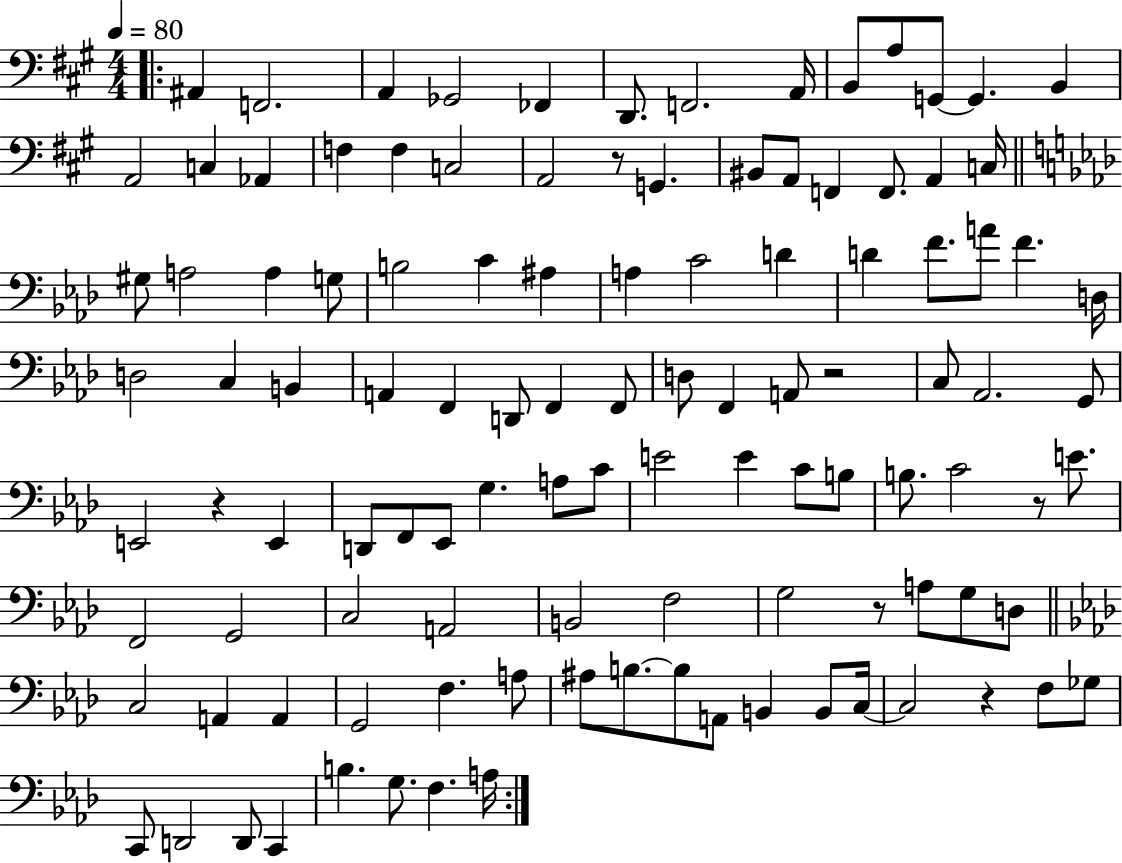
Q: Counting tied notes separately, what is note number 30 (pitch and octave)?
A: A3